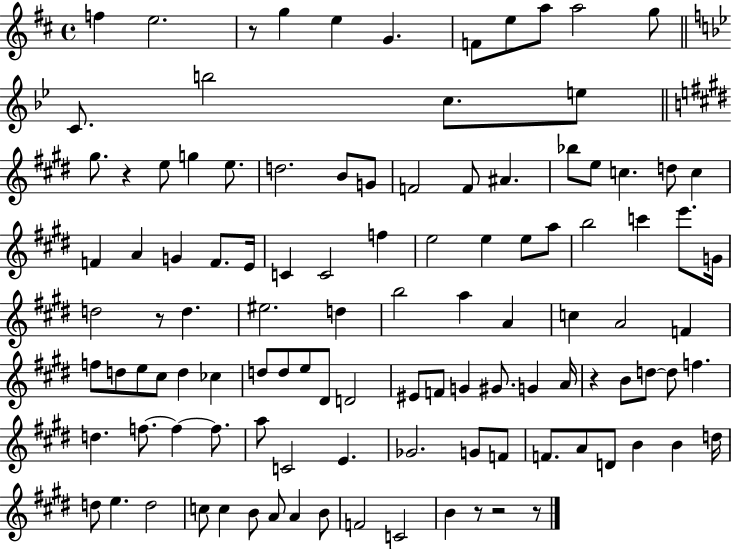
X:1
T:
M:C
L:1/8
K:D
=f2 e6 | z g2 e2 G3 | =F e a a4 g ||
K:Gm
C3/2 =b4 c3/2 =e ||
K:E
g3/2 z2 e =g2 e3/2 | =d6 B =G | =F4 =F ^A3 | _b e =c3 =d =c2 |
=F2 A2 =G2 =F3/2 E/2 | =C2 =C4 =f2 | e4 e2 e a | b4 =c'2 e'3/2 =G/2 |
=d4 z =d3 | ^e6 =d2 | b4 a2 A2 | =c2 A4 =F2 |
=f =d e c =d2 _c2 | =d =d e ^D =D4 | ^E =F =G2 ^G3/2 =G2 A/2 | z2 B =d- =d =f3 |
=d3 =f3/2- =f2- =f3/2 | a =C4 E3 | _G6 =G =F | =F3/2 A =D B2 B2 =d/2 |
=d e3 =d4 | =c =c2 B A A2 B | =F4 =C4 | B2 z z4 z |]